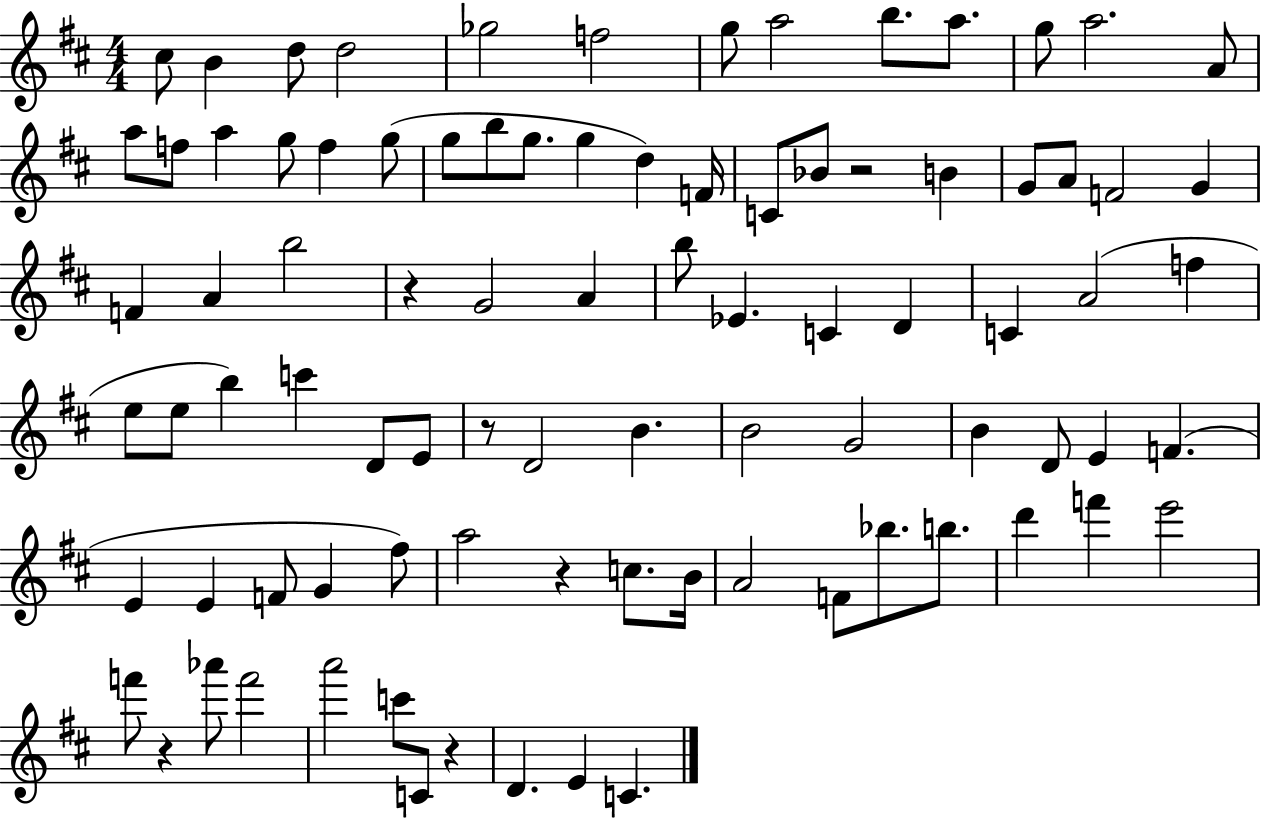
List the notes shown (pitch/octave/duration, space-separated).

C#5/e B4/q D5/e D5/h Gb5/h F5/h G5/e A5/h B5/e. A5/e. G5/e A5/h. A4/e A5/e F5/e A5/q G5/e F5/q G5/e G5/e B5/e G5/e. G5/q D5/q F4/s C4/e Bb4/e R/h B4/q G4/e A4/e F4/h G4/q F4/q A4/q B5/h R/q G4/h A4/q B5/e Eb4/q. C4/q D4/q C4/q A4/h F5/q E5/e E5/e B5/q C6/q D4/e E4/e R/e D4/h B4/q. B4/h G4/h B4/q D4/e E4/q F4/q. E4/q E4/q F4/e G4/q F#5/e A5/h R/q C5/e. B4/s A4/h F4/e Bb5/e. B5/e. D6/q F6/q E6/h F6/e R/q Ab6/e F6/h A6/h C6/e C4/e R/q D4/q. E4/q C4/q.